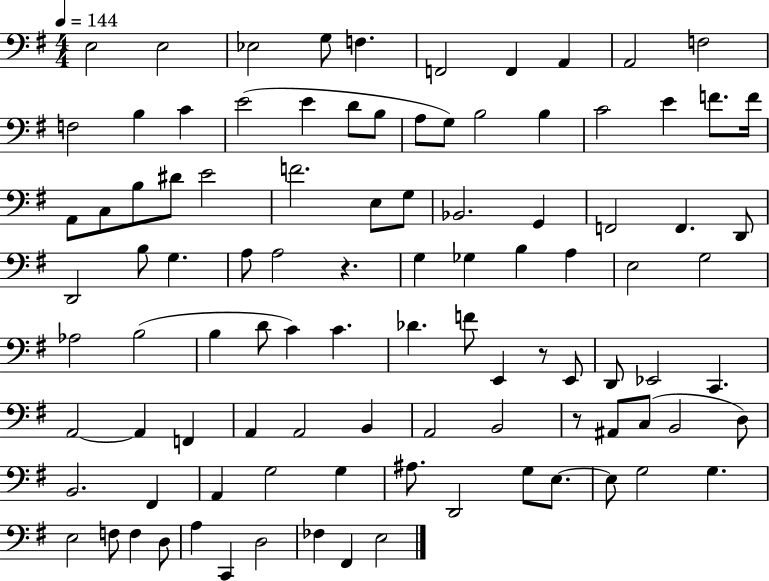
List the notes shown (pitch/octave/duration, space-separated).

E3/h E3/h Eb3/h G3/e F3/q. F2/h F2/q A2/q A2/h F3/h F3/h B3/q C4/q E4/h E4/q D4/e B3/e A3/e G3/e B3/h B3/q C4/h E4/q F4/e. F4/s A2/e C3/e B3/e D#4/e E4/h F4/h. E3/e G3/e Bb2/h. G2/q F2/h F2/q. D2/e D2/h B3/e G3/q. A3/e A3/h R/q. G3/q Gb3/q B3/q A3/q E3/h G3/h Ab3/h B3/h B3/q D4/e C4/q C4/q. Db4/q. F4/e E2/q R/e E2/e D2/e Eb2/h C2/q. A2/h A2/q F2/q A2/q A2/h B2/q A2/h B2/h R/e A#2/e C3/e B2/h D3/e B2/h. F#2/q A2/q G3/h G3/q A#3/e. D2/h G3/e E3/e. E3/e G3/h G3/q. E3/h F3/e F3/q D3/e A3/q C2/q D3/h Fb3/q F#2/q E3/h